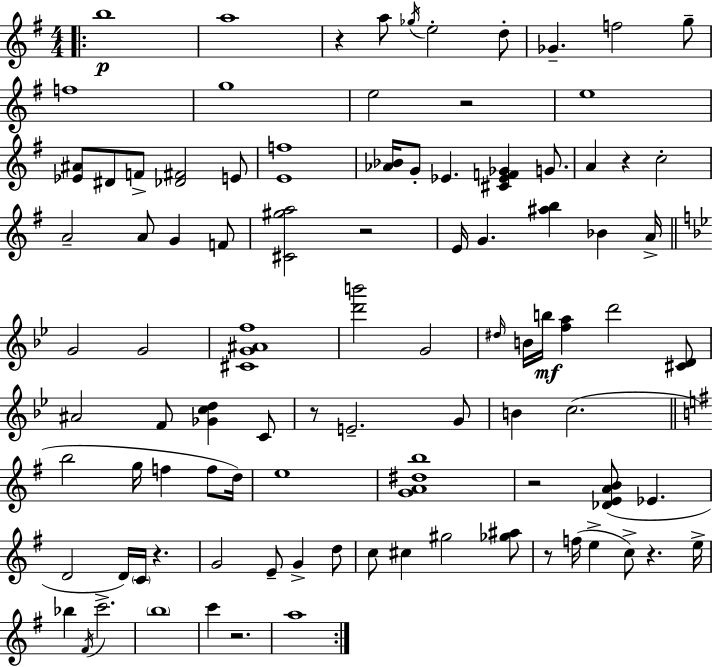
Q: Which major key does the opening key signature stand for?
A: G major